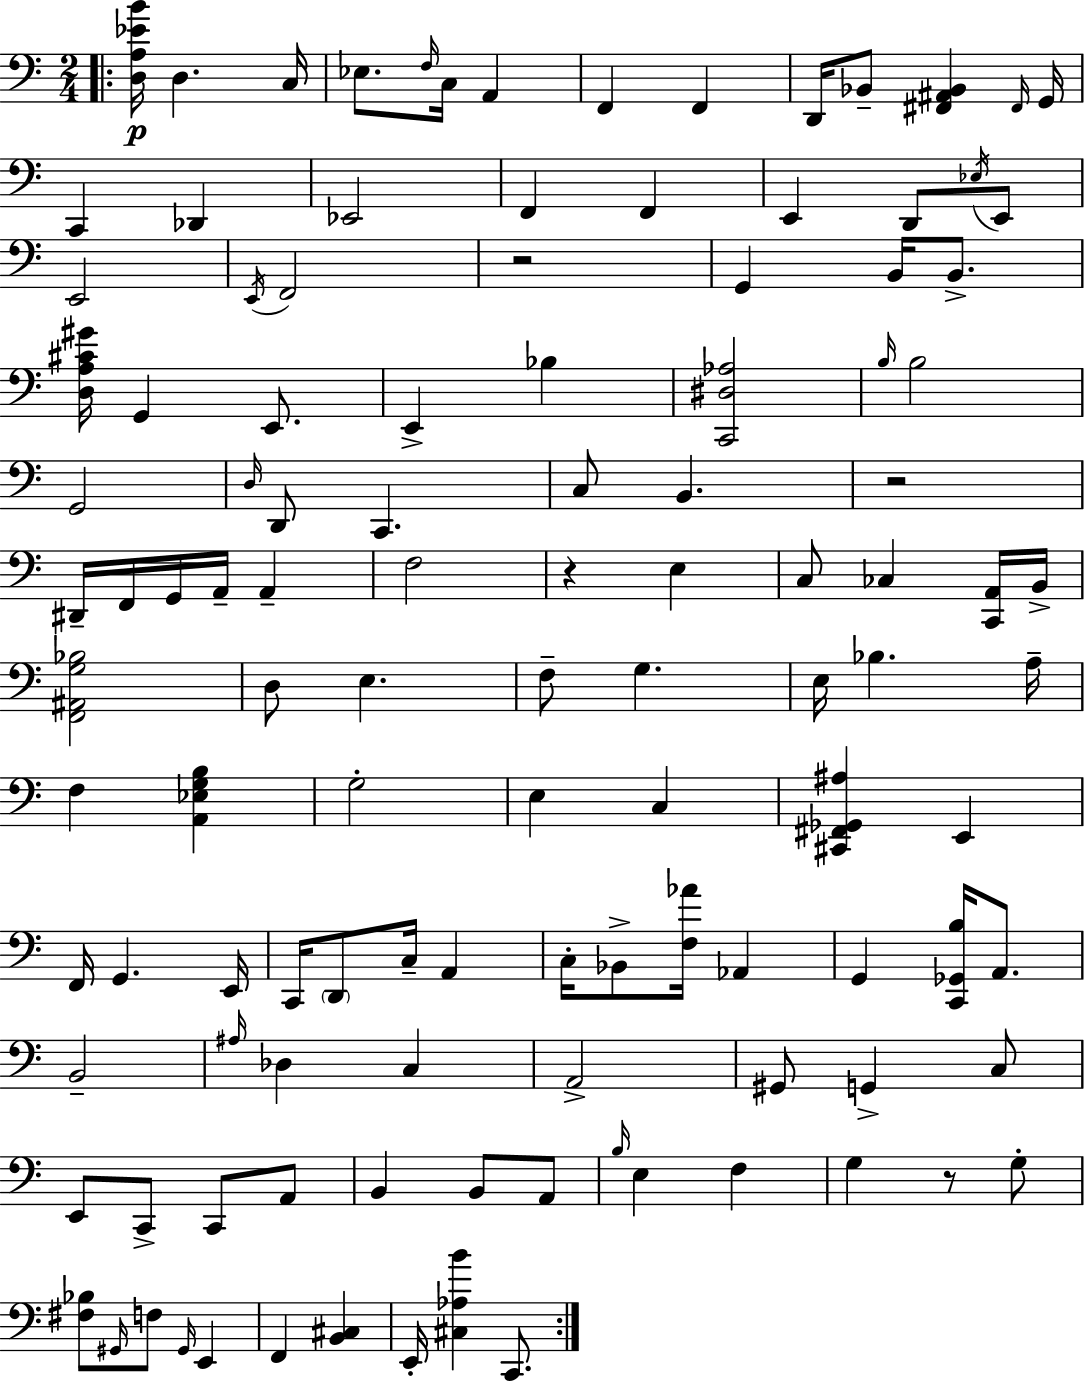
{
  \clef bass
  \numericTimeSignature
  \time 2/4
  \key c \major
  \repeat volta 2 { \bar ".|:" <d a ees' b'>16\p d4. c16 | ees8. \grace { f16 } c16 a,4 | f,4 f,4 | d,16 bes,8-- <fis, ais, bes,>4 \grace { fis,16 } g,16 | \break c,4 des,4 | ees,2 | f,4 f,4 | e,4 d,8 \acciaccatura { ees16 } e,8 | \break e,2 | \acciaccatura { e,16 } f,2 | r2 | g,4 b,16 b,8.-> | \break <d a cis' gis'>16 g,4 e,8. | e,4-> bes4 | <c, dis aes>2 | \grace { b16 } b2 | \break g,2 | \grace { d16 } d,8 c,4. | c8 b,4. | r2 | \break dis,16-- f,16 g,16 a,16-- a,4-- | f2 | r4 e4 | c8 ces4 <c, a,>16 b,16-> | \break <f, ais, g bes>2 | d8 e4. | f8-- g4. | e16 bes4. a16-- | \break f4 <a, ees g b>4 | g2-. | e4 c4 | <cis, fis, ges, ais>4 e,4 | \break f,16 g,4. e,16 | c,16 \parenthesize d,8 c16-- a,4 | c16-. bes,8-> <f aes'>16 aes,4 | g,4 <c, ges, b>16 a,8. | \break b,2-- | \grace { ais16 } des4 c4 | a,2-> | gis,8 g,4-> c8 | \break e,8 c,8-> c,8 a,8 | b,4 b,8 a,8 | \grace { b16 } e4 f4 | g4 r8 g8-. | \break <fis bes>8 \grace { gis,16 } f8 \grace { gis,16 } e,4 | f,4 <b, cis>4 | e,16-. <cis aes b'>4 c,8. | }
}